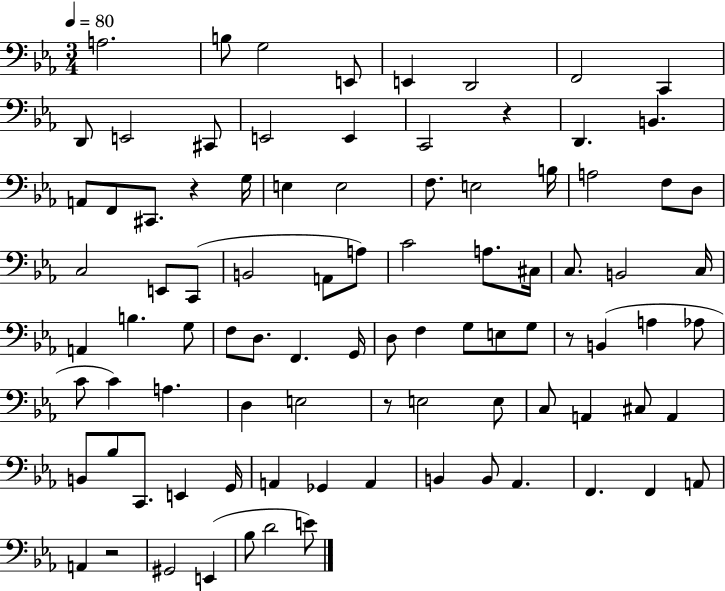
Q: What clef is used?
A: bass